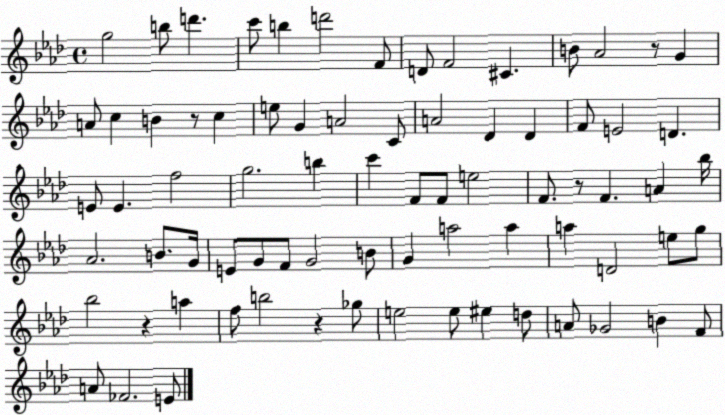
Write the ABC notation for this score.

X:1
T:
M:C
L:1/8
K:Ab
g4 =b =d'3 | c' =b2 =d'4 F | =D F4 ^C3 | =B A4 z G2 |
=A c2 =B2 z c2 | =e G2 =A4 C | =A4 D2 D2 | F =E4 =D3 |
=E =E3 f4 | g6 =b2 | c'2 F F =e4 | F3/2 z F3 =A2 b/2 |
A6 =B3/2 G/2 | =E G F G4 =B | G2 =a4 =a2 | =a2 =D4 =e g |
b4 z2 =a2 | f =b4 z2 _g | =e4 =e ^e2 =d | =A _G4 =B2 F |
=A _F6 =E |]